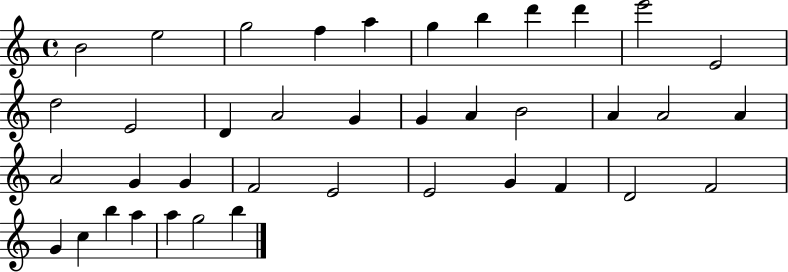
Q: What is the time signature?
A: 4/4